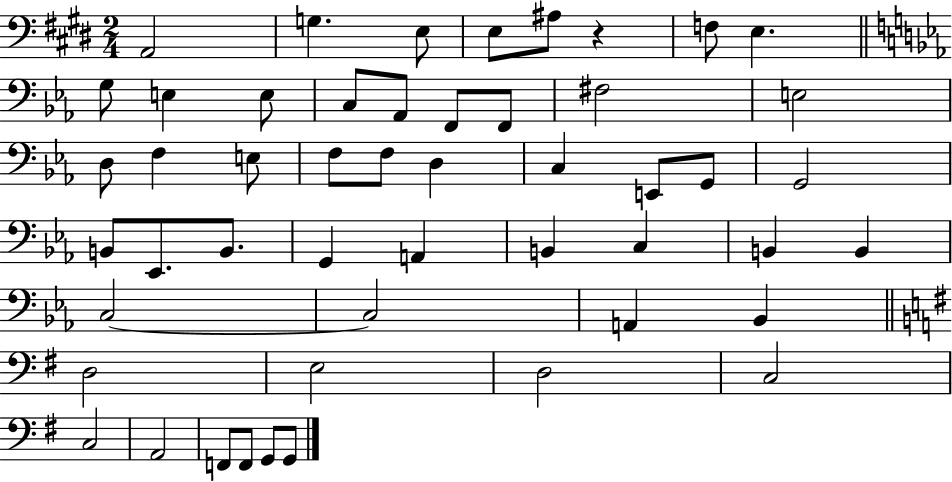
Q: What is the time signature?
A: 2/4